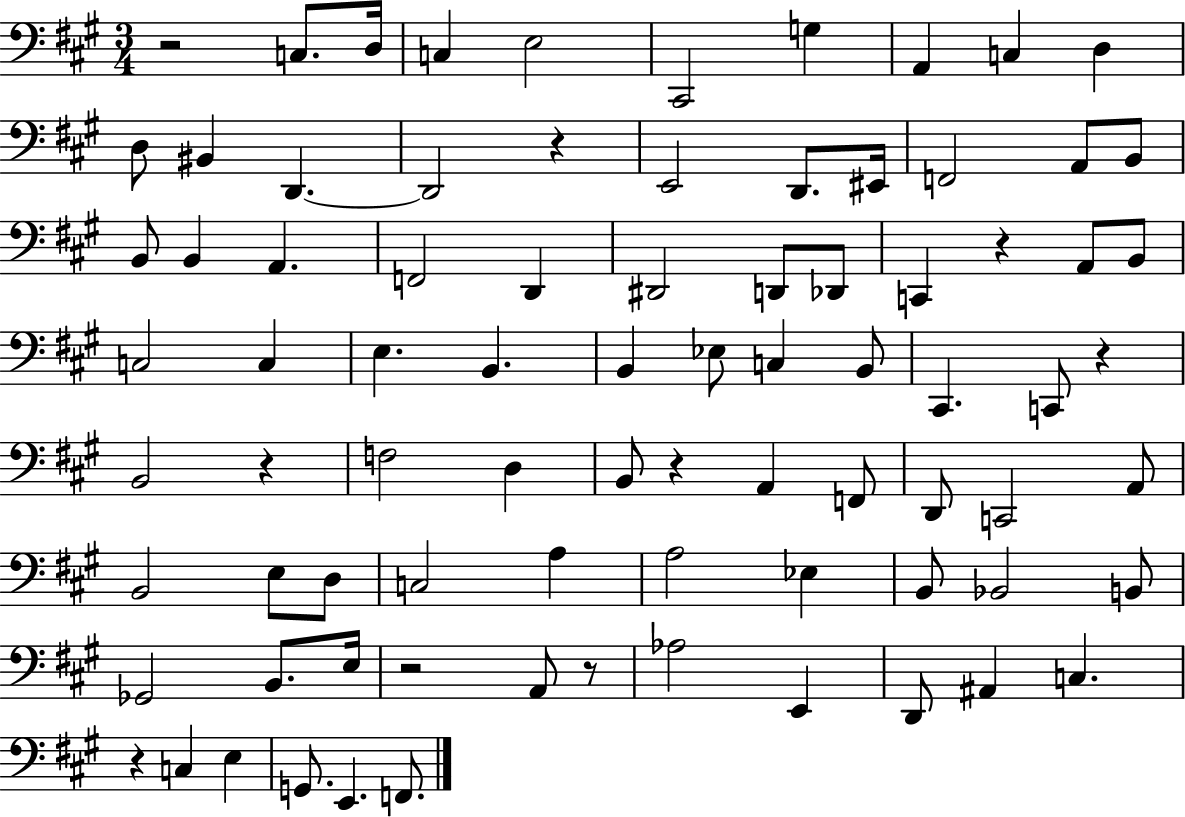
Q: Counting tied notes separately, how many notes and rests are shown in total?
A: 82